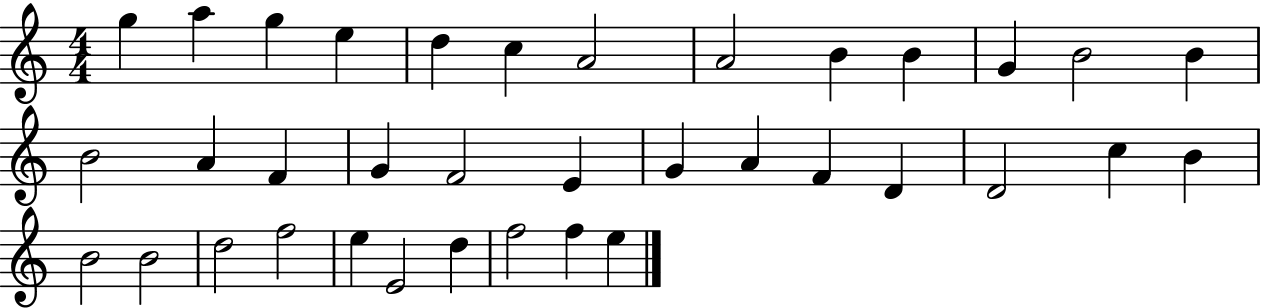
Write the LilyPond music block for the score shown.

{
  \clef treble
  \numericTimeSignature
  \time 4/4
  \key c \major
  g''4 a''4 g''4 e''4 | d''4 c''4 a'2 | a'2 b'4 b'4 | g'4 b'2 b'4 | \break b'2 a'4 f'4 | g'4 f'2 e'4 | g'4 a'4 f'4 d'4 | d'2 c''4 b'4 | \break b'2 b'2 | d''2 f''2 | e''4 e'2 d''4 | f''2 f''4 e''4 | \break \bar "|."
}